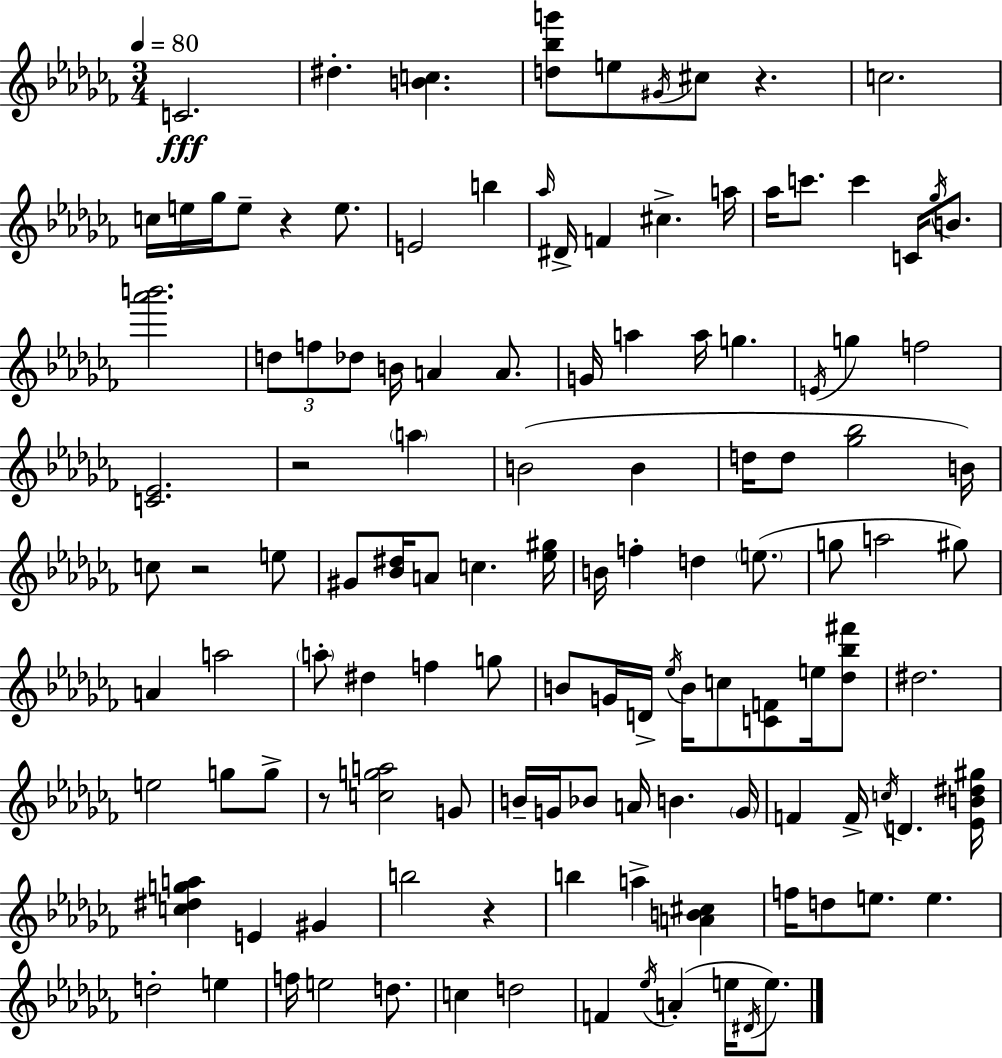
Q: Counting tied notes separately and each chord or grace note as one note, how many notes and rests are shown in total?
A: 124